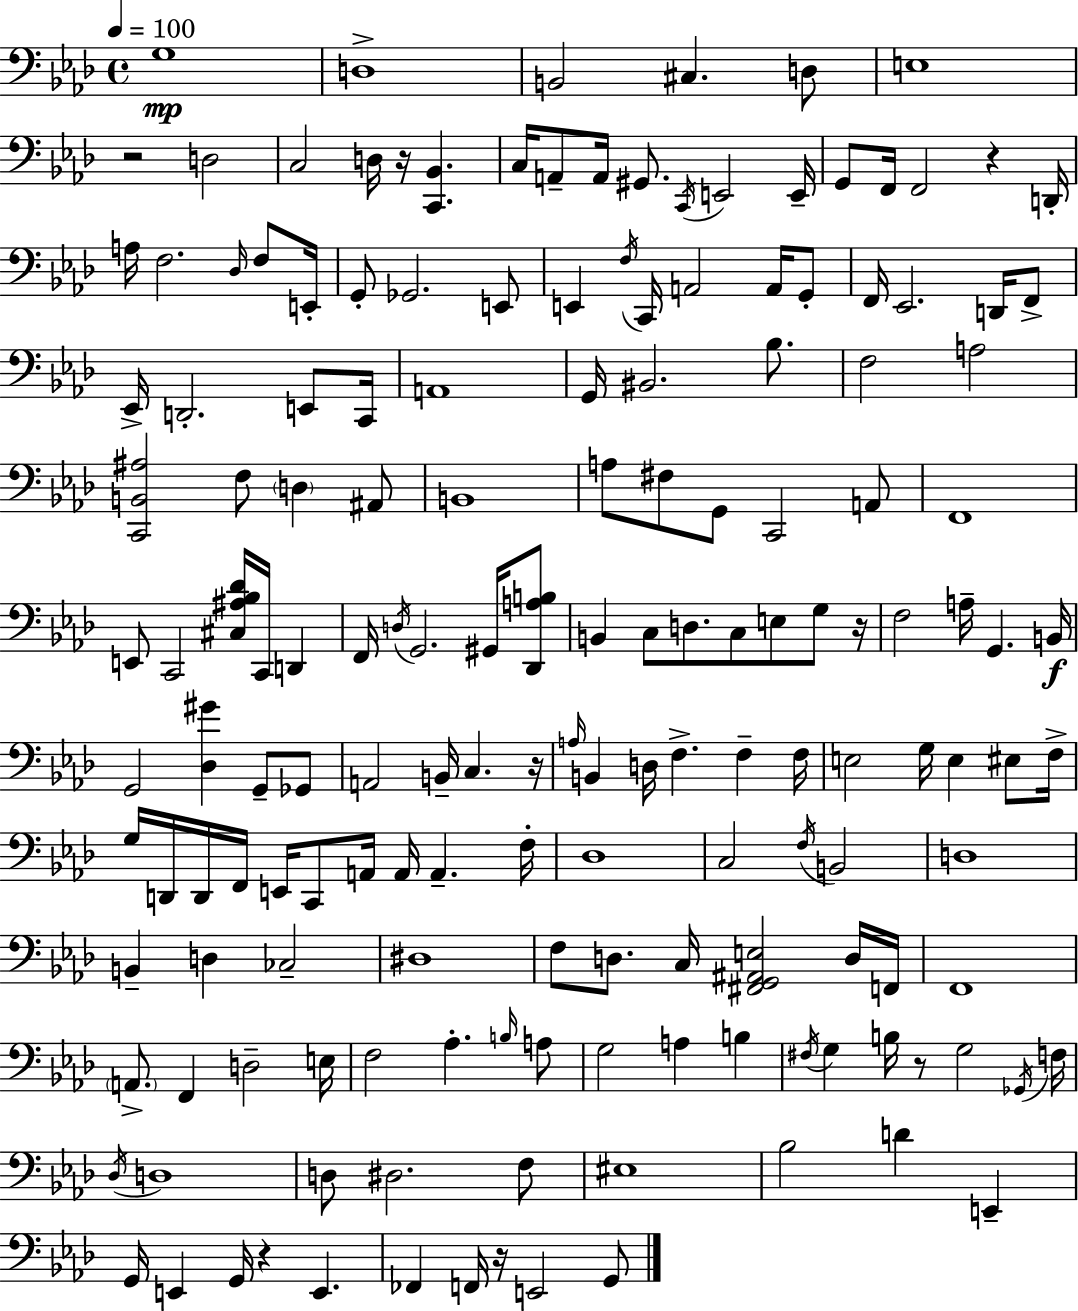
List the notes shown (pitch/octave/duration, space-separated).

G3/w D3/w B2/h C#3/q. D3/e E3/w R/h D3/h C3/h D3/s R/s [C2,Bb2]/q. C3/s A2/e A2/s G#2/e. {C2/s} E2/h E2/s G2/e F2/s F2/h R/q D2/s A3/s F3/h. {Db3/s} F3/e E2/s G2/e Gb2/h. E2/e E2/q {F3/s} C2/s A2/h A2/s G2/e F2/s Eb2/h. D2/s F2/e Eb2/s D2/h. E2/e C2/s A2/w G2/s B#2/h. Bb3/e. F3/h A3/h [C2,B2,A#3]/h F3/e D3/q A#2/e B2/w A3/e F#3/e G2/e C2/h A2/e F2/w E2/e C2/h [C#3,A#3,Bb3,Db4]/s C2/s D2/q F2/s {D3/s} G2/h. G#2/s [Db2,A3,B3]/e B2/q C3/e D3/e. C3/e E3/e G3/e R/s F3/h A3/s G2/q. B2/s G2/h [Db3,G#4]/q G2/e Gb2/e A2/h B2/s C3/q. R/s {A3/s} B2/q D3/s F3/q. F3/q F3/s E3/h G3/s E3/q E#3/e F3/s G3/s D2/s D2/s F2/s E2/s C2/e A2/s A2/s A2/q. F3/s Db3/w C3/h {F3/s} B2/h D3/w B2/q D3/q Cb3/h D#3/w F3/e D3/e. C3/s [F#2,G2,A#2,E3]/h D3/s F2/s F2/w A2/e. F2/q D3/h E3/s F3/h Ab3/q. {B3/s} A3/e G3/h A3/q B3/q {F#3/s} G3/q B3/s R/e G3/h {Gb2/s} F3/s {Db3/s} D3/w D3/e D#3/h. F3/e E#3/w Bb3/h D4/q E2/q G2/s E2/q G2/s R/q E2/q. Fb2/q F2/s R/s E2/h G2/e